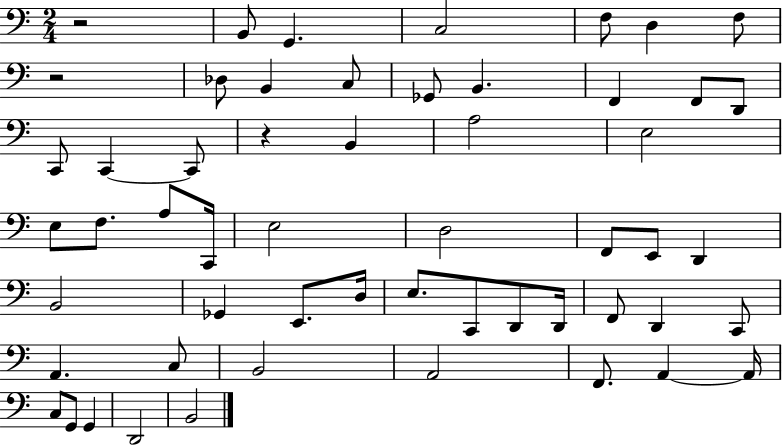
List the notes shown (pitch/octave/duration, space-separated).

R/h B2/e G2/q. C3/h F3/e D3/q F3/e R/h Db3/e B2/q C3/e Gb2/e B2/q. F2/q F2/e D2/e C2/e C2/q C2/e R/q B2/q A3/h E3/h E3/e F3/e. A3/e C2/s E3/h D3/h F2/e E2/e D2/q B2/h Gb2/q E2/e. D3/s E3/e. C2/e D2/e D2/s F2/e D2/q C2/e A2/q. C3/e B2/h A2/h F2/e. A2/q A2/s C3/e G2/e G2/q D2/h B2/h